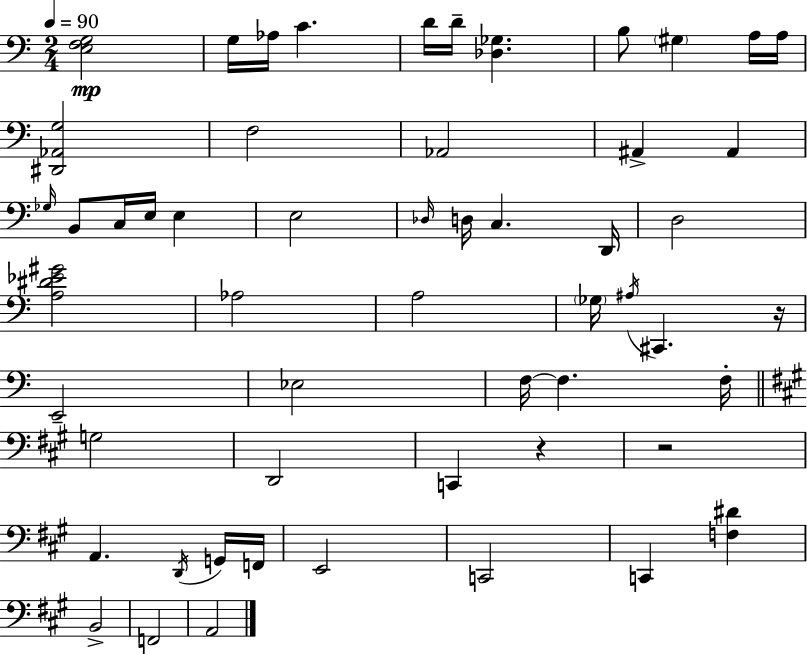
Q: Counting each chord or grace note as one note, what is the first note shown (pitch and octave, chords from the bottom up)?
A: [E3,F3,G3]